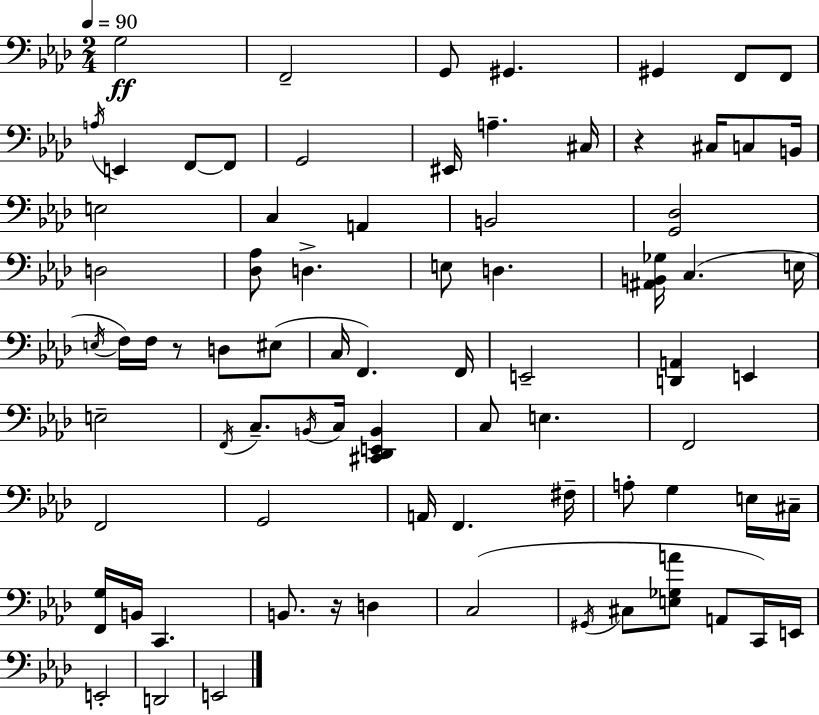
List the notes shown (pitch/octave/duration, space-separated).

G3/h F2/h G2/e G#2/q. G#2/q F2/e F2/e {A3/s} E2/q F2/e F2/e G2/h E#2/s A3/q. C#3/s R/q C#3/s C3/e B2/s E3/h C3/q A2/q B2/h [G2,Db3]/h D3/h [Db3,Ab3]/e D3/q. E3/e D3/q. [A#2,B2,Gb3]/s C3/q. E3/s {E3/s} F3/s F3/s R/e D3/e E#3/e C3/s F2/q. F2/s E2/h [D2,A2]/q E2/q E3/h {F2/s} C3/e. {B2/s} C3/s [C#2,Db2,E2,B2]/q C3/e E3/q. F2/h F2/h G2/h A2/s F2/q. F#3/s A3/e G3/q E3/s C#3/s [F2,G3]/s B2/s C2/q. B2/e. R/s D3/q C3/h {G#2/s} C#3/e [E3,Gb3,A4]/e A2/e C2/s E2/s E2/h D2/h E2/h